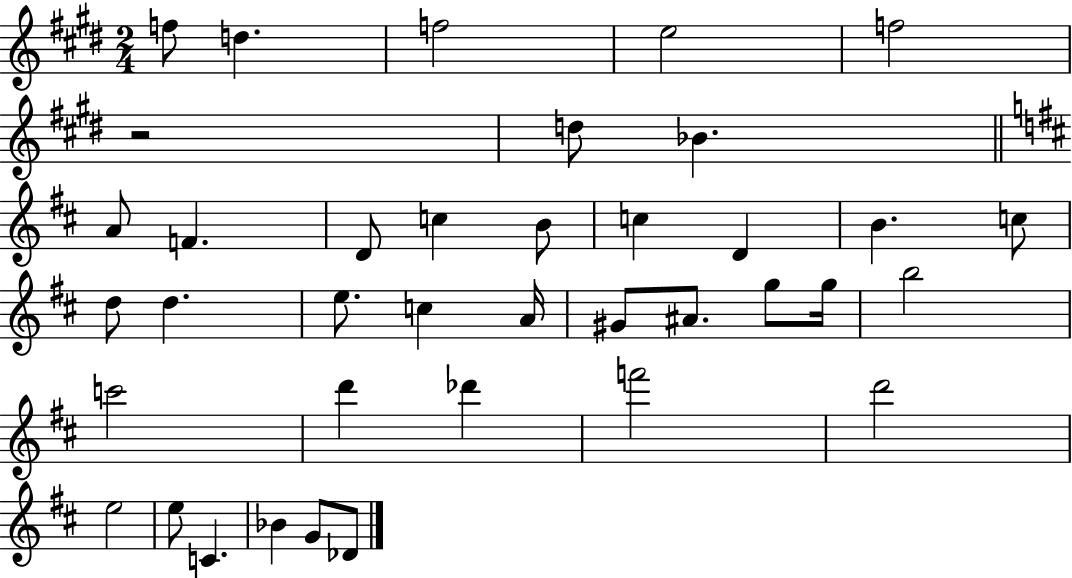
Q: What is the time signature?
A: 2/4